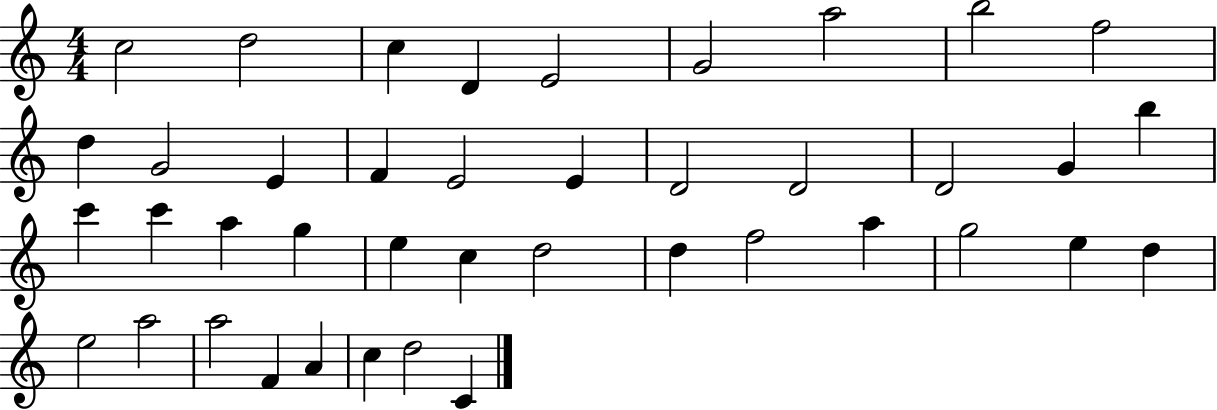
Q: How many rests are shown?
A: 0